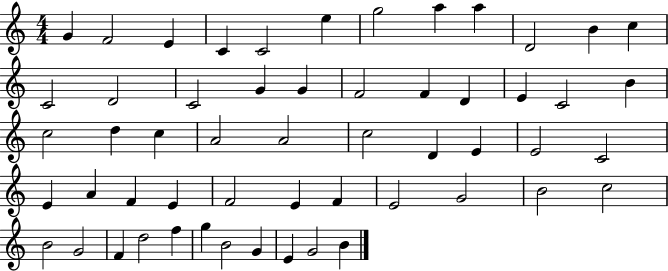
{
  \clef treble
  \numericTimeSignature
  \time 4/4
  \key c \major
  g'4 f'2 e'4 | c'4 c'2 e''4 | g''2 a''4 a''4 | d'2 b'4 c''4 | \break c'2 d'2 | c'2 g'4 g'4 | f'2 f'4 d'4 | e'4 c'2 b'4 | \break c''2 d''4 c''4 | a'2 a'2 | c''2 d'4 e'4 | e'2 c'2 | \break e'4 a'4 f'4 e'4 | f'2 e'4 f'4 | e'2 g'2 | b'2 c''2 | \break b'2 g'2 | f'4 d''2 f''4 | g''4 b'2 g'4 | e'4 g'2 b'4 | \break \bar "|."
}